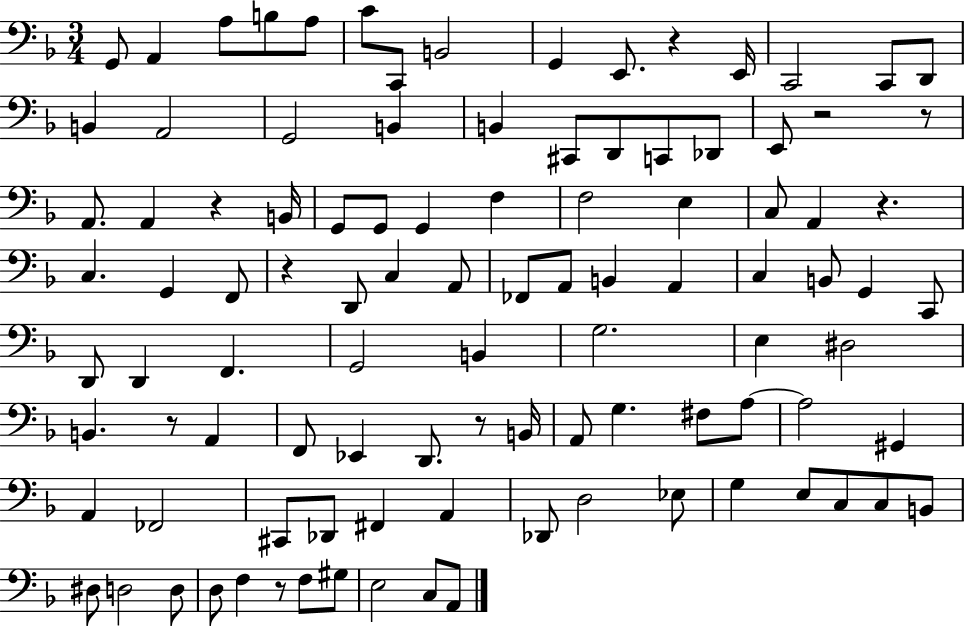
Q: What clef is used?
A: bass